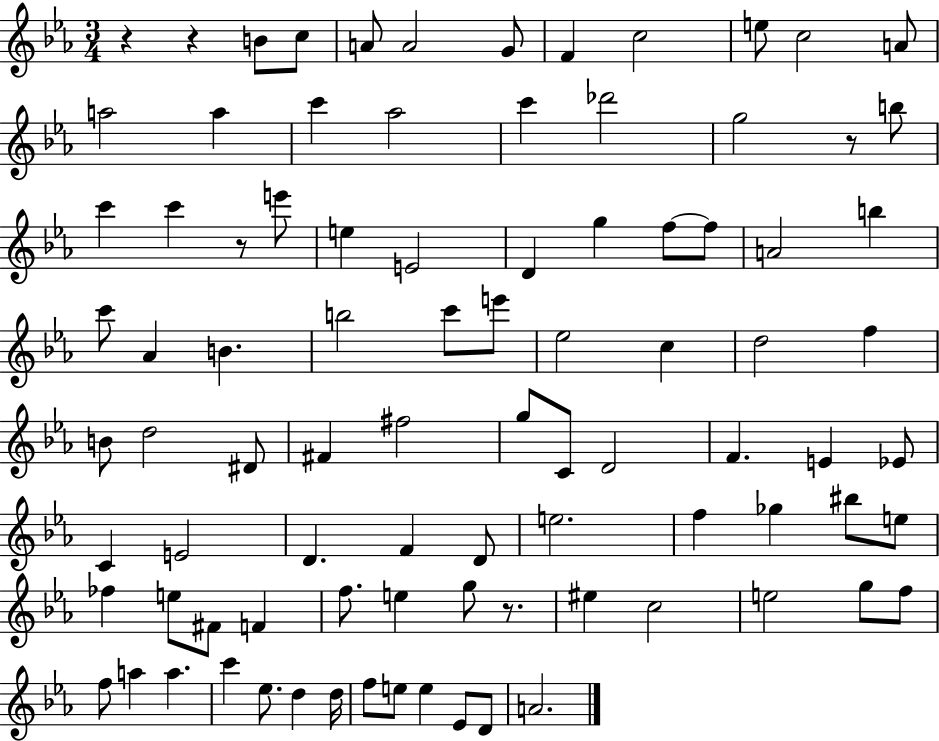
{
  \clef treble
  \numericTimeSignature
  \time 3/4
  \key ees \major
  r4 r4 b'8 c''8 | a'8 a'2 g'8 | f'4 c''2 | e''8 c''2 a'8 | \break a''2 a''4 | c'''4 aes''2 | c'''4 des'''2 | g''2 r8 b''8 | \break c'''4 c'''4 r8 e'''8 | e''4 e'2 | d'4 g''4 f''8~ f''8 | a'2 b''4 | \break c'''8 aes'4 b'4. | b''2 c'''8 e'''8 | ees''2 c''4 | d''2 f''4 | \break b'8 d''2 dis'8 | fis'4 fis''2 | g''8 c'8 d'2 | f'4. e'4 ees'8 | \break c'4 e'2 | d'4. f'4 d'8 | e''2. | f''4 ges''4 bis''8 e''8 | \break fes''4 e''8 fis'8 f'4 | f''8. e''4 g''8 r8. | eis''4 c''2 | e''2 g''8 f''8 | \break f''8 a''4 a''4. | c'''4 ees''8. d''4 d''16 | f''8 e''8 e''4 ees'8 d'8 | a'2. | \break \bar "|."
}